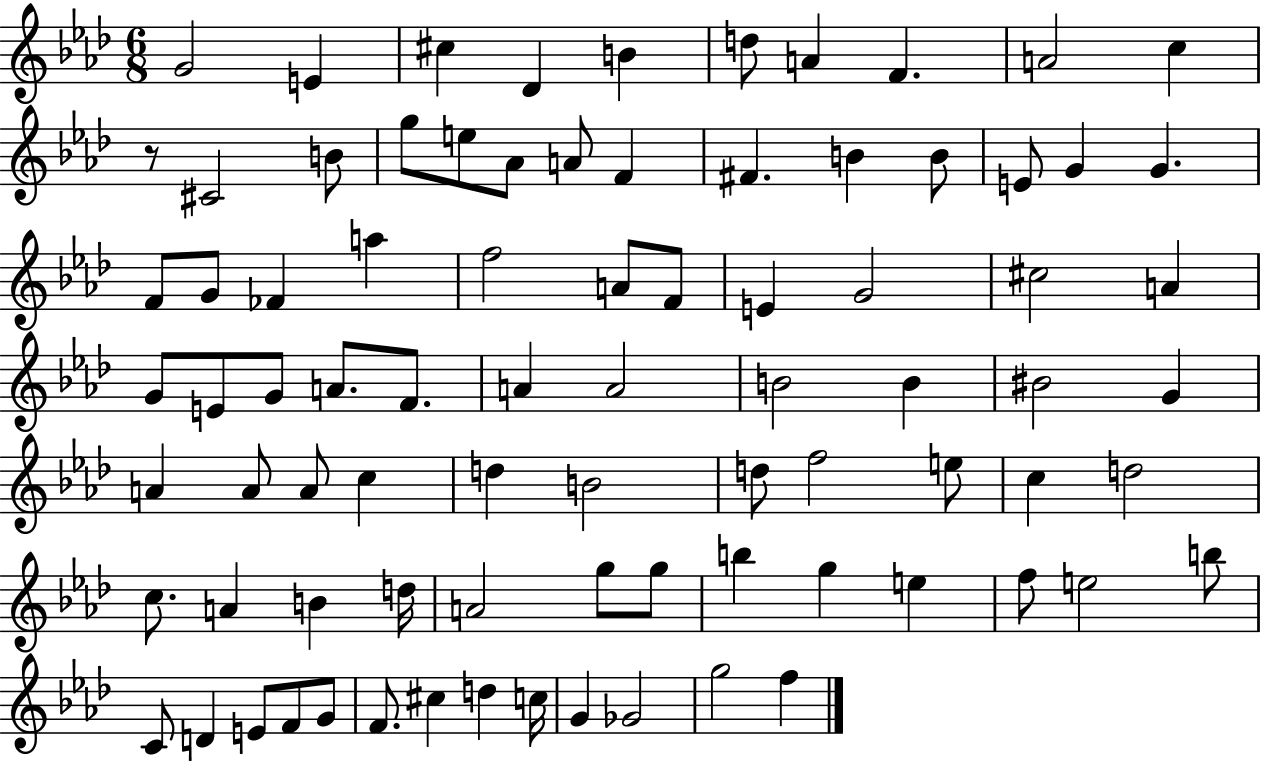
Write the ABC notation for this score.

X:1
T:
M:6/8
L:1/8
K:Ab
G4 =E2 | ^c2 D2 =B2 | =d =A2 F3 | =A4 c2 |
z ^C4 =B | g =e A =A F2 | ^F3 =B2 =B | =E G2 G3 |
F G _F2 =a2 | f4 =A F | =E2 G4 | ^c4 =A2 |
G =E G =A3/2 F3/2 | =A2 =A4 | =B4 =B2 | ^B4 G2 |
=A2 =A =A c2 | =d2 =B4 | =d f4 =e | c2 =d4 |
c3/2 =A2 =B2 =d/2 | =A4 g g | =b2 g2 =e2 | f =e4 =b |
C =D2 =E F G | F3/2 ^c2 =d2 =c/2 | G2 _G4 | g4 f2 |]